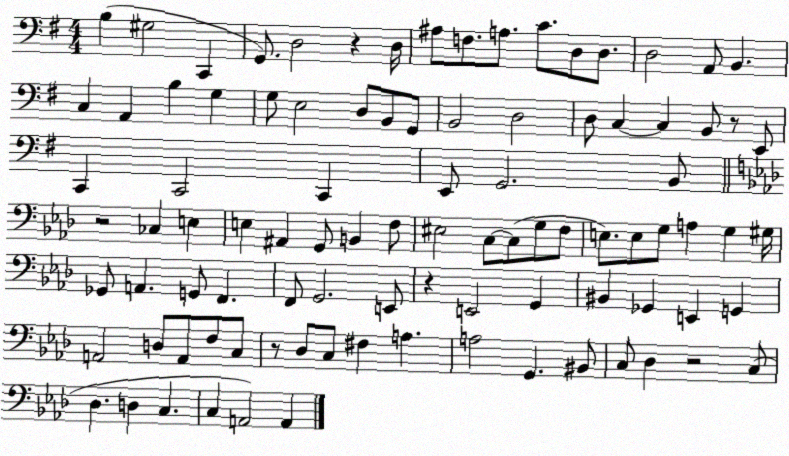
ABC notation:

X:1
T:
M:4/4
L:1/8
K:G clef=bass
(B,2 ^G,4 C,,2 | G,,3/2) D,4 z2 D,/2 | ^A, =F,3/2 =A,3/2 C3/2 D, D,3/2 | D,4 A,, B,,3 |
C,2 A,,2 B,2 G,2 | G, E,4 D, B,, G,, | B,,4 D,4 | D, C,2- C,2 B,, z E,, |
C,,2 C,,4 C,,2 | E,, G,,6 B,, ||
K:Ab clef=bass
z4 _C,2 =E,2 | =E,2 ^A,,2 G,, =B,,2 F, | ^E,4 C,- (C, G, F, | =E,3/2) =E, G, =A,2 G,2 ^G,/2 |
_G,, =A,,3 =G,, F,,3 | F,, G,,6 =E,, | z2 =E,,4 G,,2 | ^B,,2 _G,,2 =E,,2 =G,,2 |
=A,,4 =D, =A,, F, C, | z D, C, ^F,2 =A,3 | =A,4 G,,3 ^B,, | C, D,2 z4 (C, |
D,3 =D,2 C,3 | C,2 =A,,4) =A,,2 |]